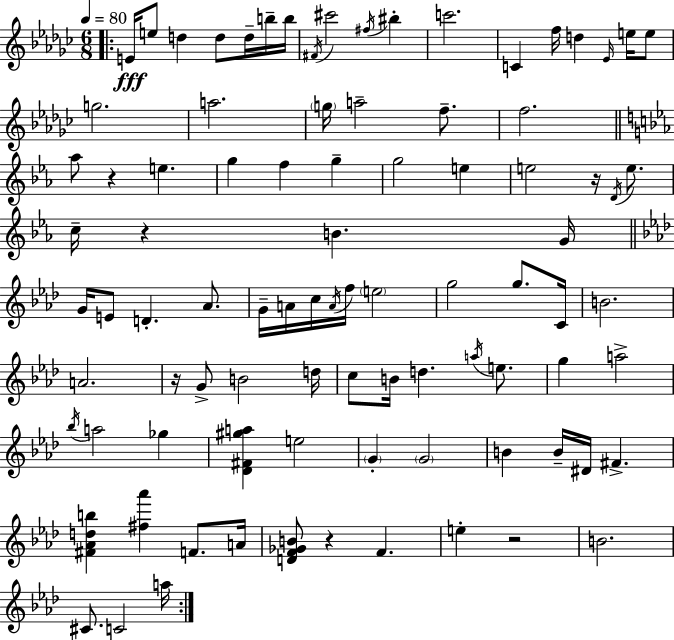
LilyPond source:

{
  \clef treble
  \numericTimeSignature
  \time 6/8
  \key ees \minor
  \tempo 4 = 80
  \repeat volta 2 { \bar ".|:" e'16\fff e''8 d''4 d''8 d''16-- b''16-- b''16 | \acciaccatura { fis'16 } cis'''2 \acciaccatura { fis''16 } bis''4-. | c'''2. | c'4 f''16 d''4 \grace { ees'16 } e''16 e''8 | \break g''2. | a''2. | \parenthesize g''16 a''2-- f''8.-- | f''2. | \break \bar "||" \break \key ees \major aes''8 r4 e''4. | g''4 f''4 g''4-- | g''2 e''4 | e''2 r16 \acciaccatura { d'16 } e''8. | \break c''16-- r4 b'4. g'16 | \bar "||" \break \key f \minor g'16 e'8 d'4.-. aes'8. | g'16-- a'16 c''16 \acciaccatura { a'16 } f''16 \parenthesize e''2 | g''2 g''8. c'16 | b'2. | \break a'2. | r16 g'8-> b'2 d''16 | c''8 b'16 d''4. \acciaccatura { a''16 } e''8. | g''4 a''2-> | \break \acciaccatura { bes''16 } a''2 ges''4 | <des' fis' gis'' a''>4 e''2 | \parenthesize g'4-. \parenthesize g'2 | b'4 b'16-- dis'16 fis'4.-> | \break <fis' aes' d'' b''>4 <fis'' aes'''>4 f'8. a'16 | <d' f' ges' b'>8 r4 f'4. | e''4-. r2 | b'2. | \break cis'8. c'2 a''16 | }
}